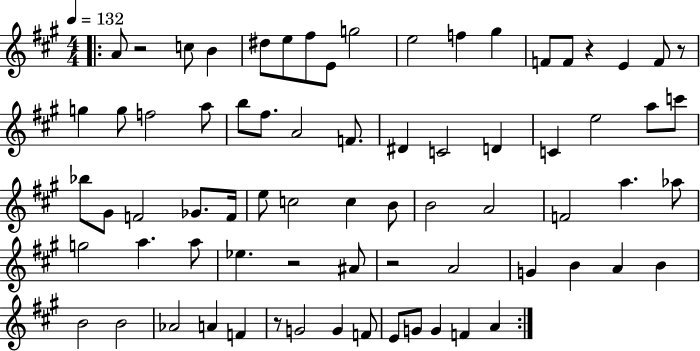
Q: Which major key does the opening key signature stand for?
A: A major